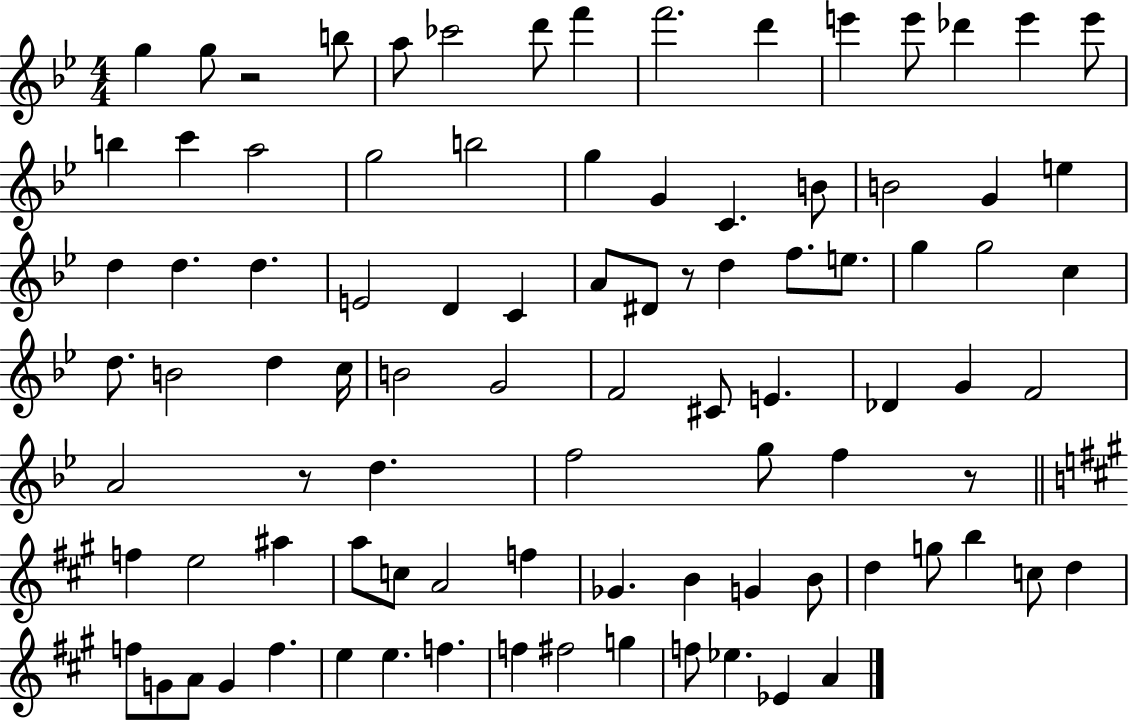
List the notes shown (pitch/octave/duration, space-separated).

G5/q G5/e R/h B5/e A5/e Cb6/h D6/e F6/q F6/h. D6/q E6/q E6/e Db6/q E6/q E6/e B5/q C6/q A5/h G5/h B5/h G5/q G4/q C4/q. B4/e B4/h G4/q E5/q D5/q D5/q. D5/q. E4/h D4/q C4/q A4/e D#4/e R/e D5/q F5/e. E5/e. G5/q G5/h C5/q D5/e. B4/h D5/q C5/s B4/h G4/h F4/h C#4/e E4/q. Db4/q G4/q F4/h A4/h R/e D5/q. F5/h G5/e F5/q R/e F5/q E5/h A#5/q A5/e C5/e A4/h F5/q Gb4/q. B4/q G4/q B4/e D5/q G5/e B5/q C5/e D5/q F5/e G4/e A4/e G4/q F5/q. E5/q E5/q. F5/q. F5/q F#5/h G5/q F5/e Eb5/q. Eb4/q A4/q